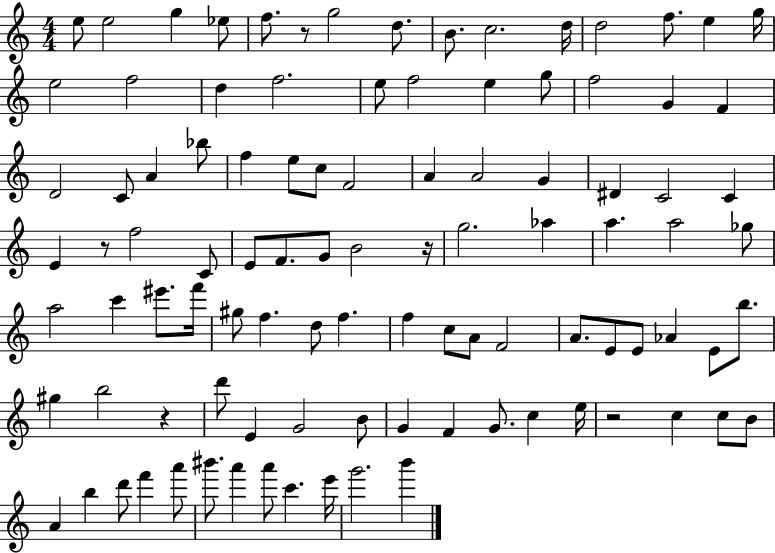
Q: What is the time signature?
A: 4/4